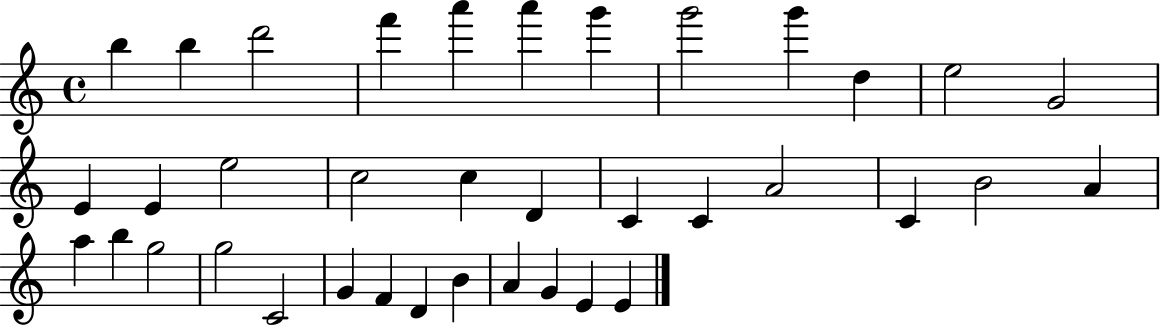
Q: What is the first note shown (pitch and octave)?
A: B5